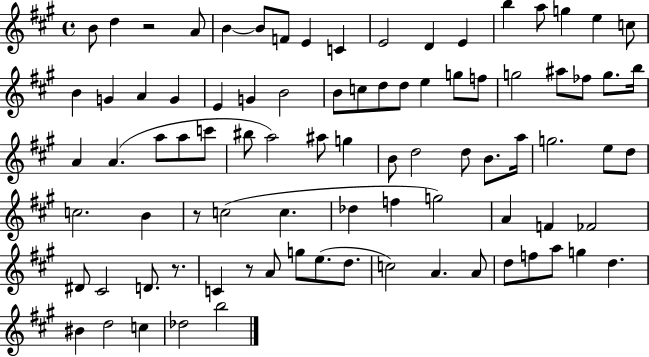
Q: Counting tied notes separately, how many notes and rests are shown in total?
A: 87